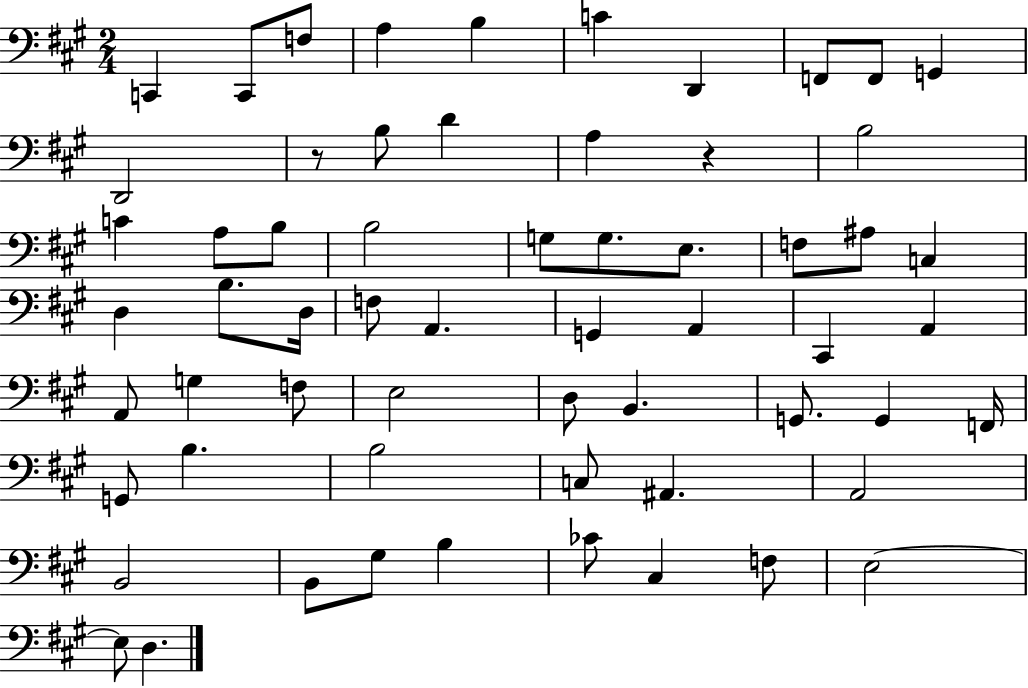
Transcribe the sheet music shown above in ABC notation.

X:1
T:
M:2/4
L:1/8
K:A clef=bass
=C,,2 =C,, =F, | A,2 B,2 | =C2 D,,2 | =F,, =F,, =G,,2 |
D,,4 | z B, D2 | A,2 z2 | B,4 |
=C2 A, B, | B,4 | =G, =G,3/2 E,3/2 | =F, ^A, =C,2 |
D,2 B,3/2 D,/2 | =F, A,,3 | =G,,2 A,,2 | C,,2 A,,2 |
A,, =G,2 =F, | E,4 | D, B,,3 | =G,,3/2 =G,,2 =F,,/2 |
=G,, B,3 | B,4 | =C, ^A,,3 | A,,4 |
B,,4 | B,, G, B,2 | _C ^C,2 =F, | E,4- |
E, D,3 |]